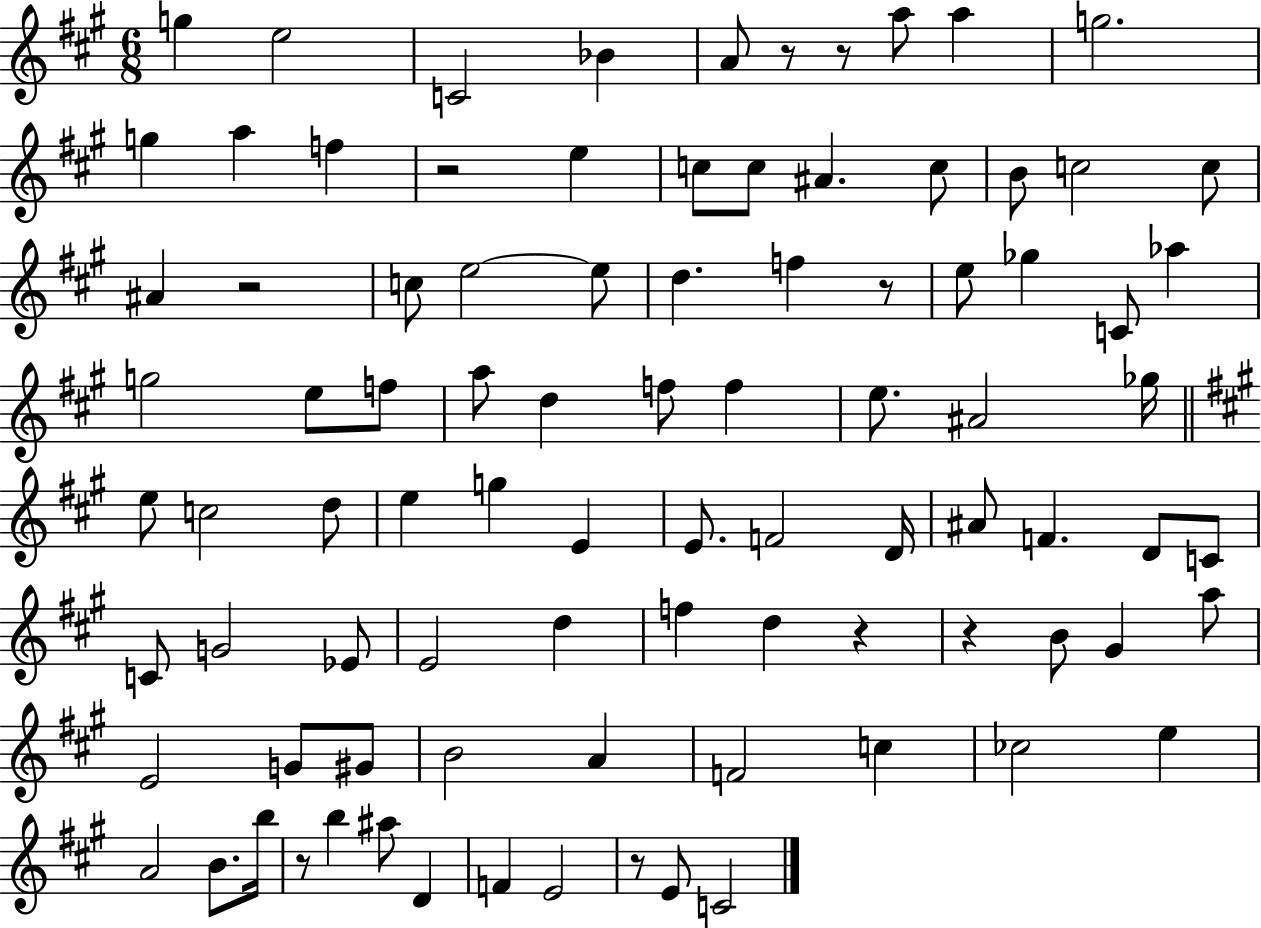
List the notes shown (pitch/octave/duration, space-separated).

G5/q E5/h C4/h Bb4/q A4/e R/e R/e A5/e A5/q G5/h. G5/q A5/q F5/q R/h E5/q C5/e C5/e A#4/q. C5/e B4/e C5/h C5/e A#4/q R/h C5/e E5/h E5/e D5/q. F5/q R/e E5/e Gb5/q C4/e Ab5/q G5/h E5/e F5/e A5/e D5/q F5/e F5/q E5/e. A#4/h Gb5/s E5/e C5/h D5/e E5/q G5/q E4/q E4/e. F4/h D4/s A#4/e F4/q. D4/e C4/e C4/e G4/h Eb4/e E4/h D5/q F5/q D5/q R/q R/q B4/e G#4/q A5/e E4/h G4/e G#4/e B4/h A4/q F4/h C5/q Cb5/h E5/q A4/h B4/e. B5/s R/e B5/q A#5/e D4/q F4/q E4/h R/e E4/e C4/h